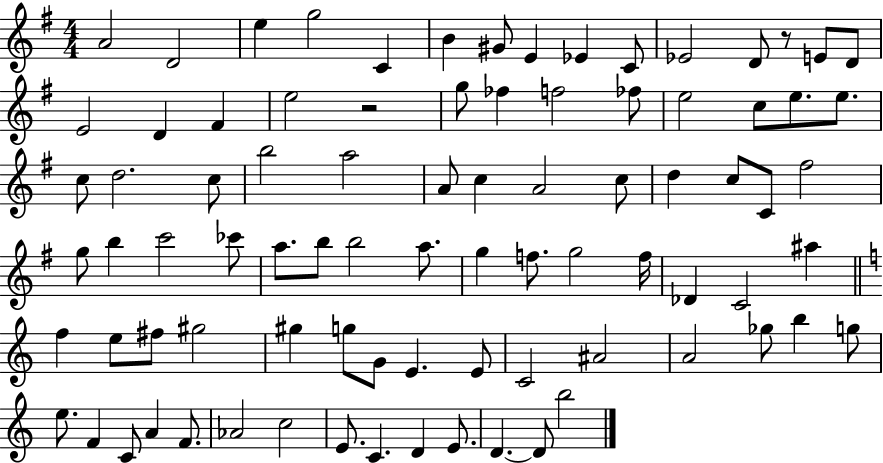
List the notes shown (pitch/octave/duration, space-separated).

A4/h D4/h E5/q G5/h C4/q B4/q G#4/e E4/q Eb4/q C4/e Eb4/h D4/e R/e E4/e D4/e E4/h D4/q F#4/q E5/h R/h G5/e Fb5/q F5/h Fb5/e E5/h C5/e E5/e. E5/e. C5/e D5/h. C5/e B5/h A5/h A4/e C5/q A4/h C5/e D5/q C5/e C4/e F#5/h G5/e B5/q C6/h Cb6/e A5/e. B5/e B5/h A5/e. G5/q F5/e. G5/h F5/s Db4/q C4/h A#5/q F5/q E5/e F#5/e G#5/h G#5/q G5/e G4/e E4/q. E4/e C4/h A#4/h A4/h Gb5/e B5/q G5/e E5/e. F4/q C4/e A4/q F4/e. Ab4/h C5/h E4/e. C4/q. D4/q E4/e. D4/q. D4/e B5/h